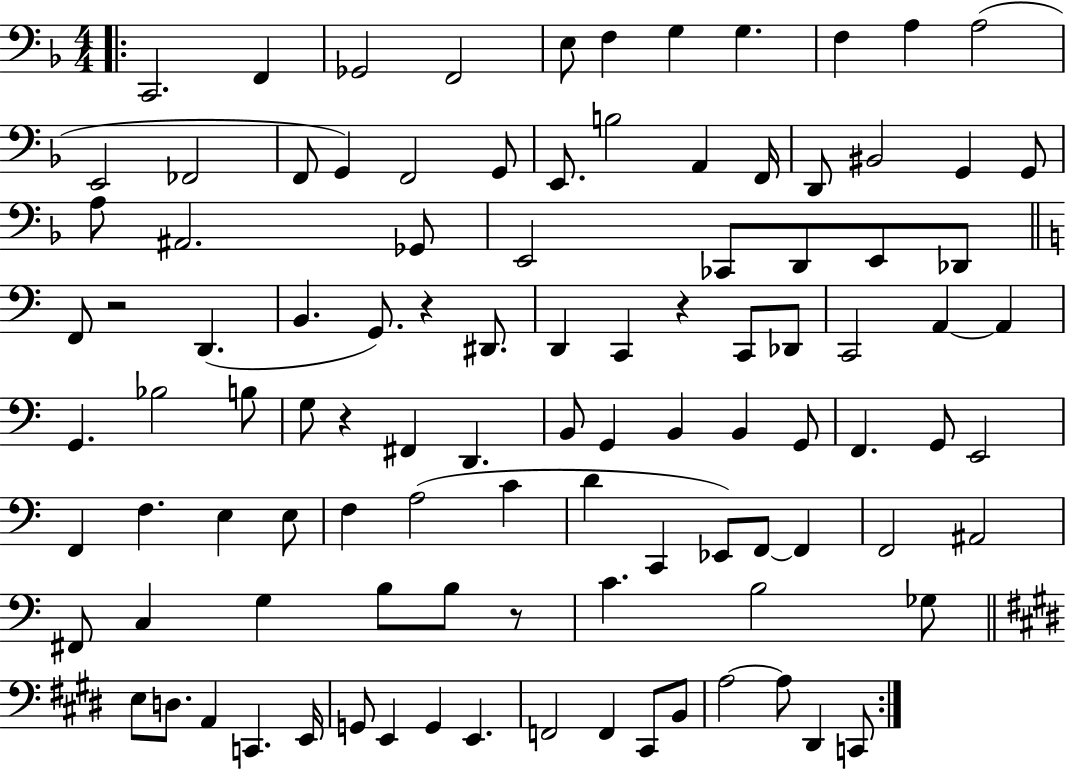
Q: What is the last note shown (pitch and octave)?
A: C2